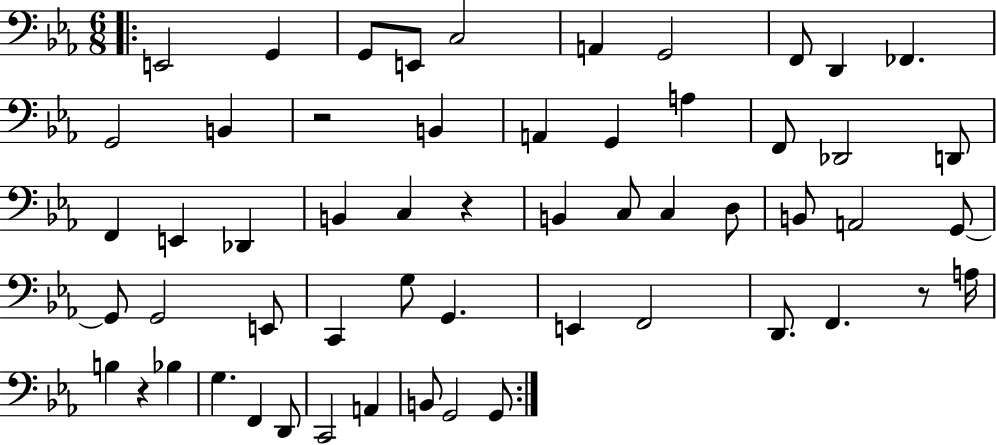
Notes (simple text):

E2/h G2/q G2/e E2/e C3/h A2/q G2/h F2/e D2/q Fb2/q. G2/h B2/q R/h B2/q A2/q G2/q A3/q F2/e Db2/h D2/e F2/q E2/q Db2/q B2/q C3/q R/q B2/q C3/e C3/q D3/e B2/e A2/h G2/e G2/e G2/h E2/e C2/q G3/e G2/q. E2/q F2/h D2/e. F2/q. R/e A3/s B3/q R/q Bb3/q G3/q. F2/q D2/e C2/h A2/q B2/e G2/h G2/e